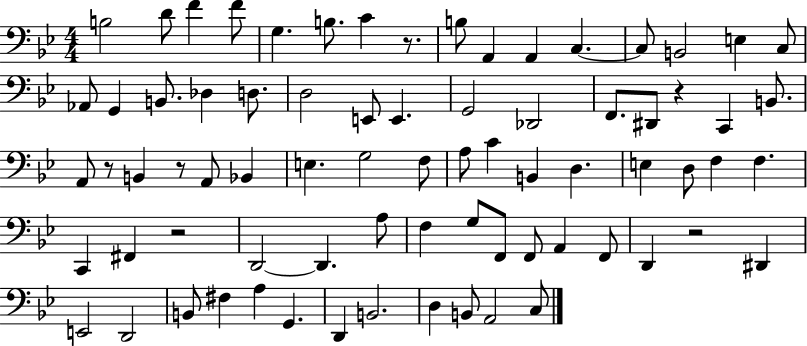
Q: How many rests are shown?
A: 6